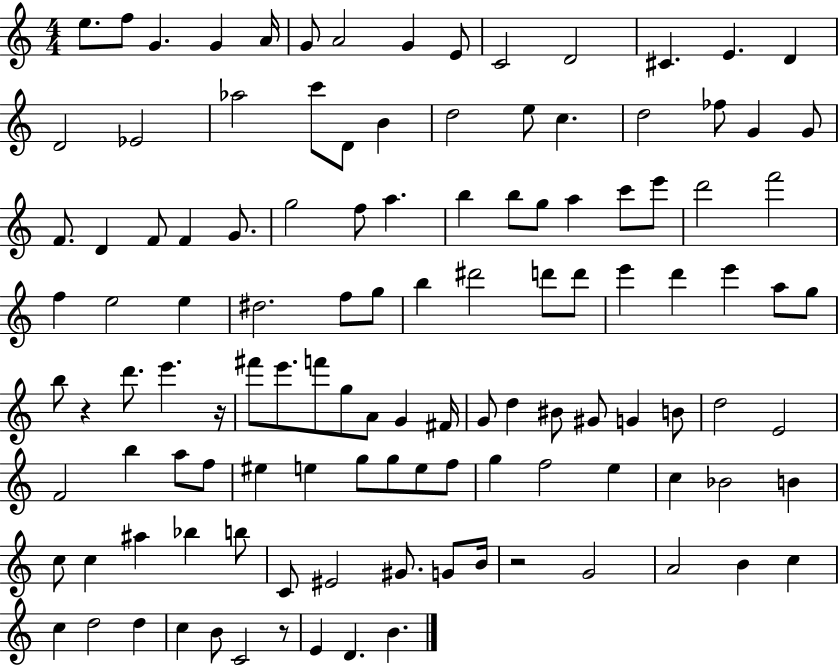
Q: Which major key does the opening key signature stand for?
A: C major